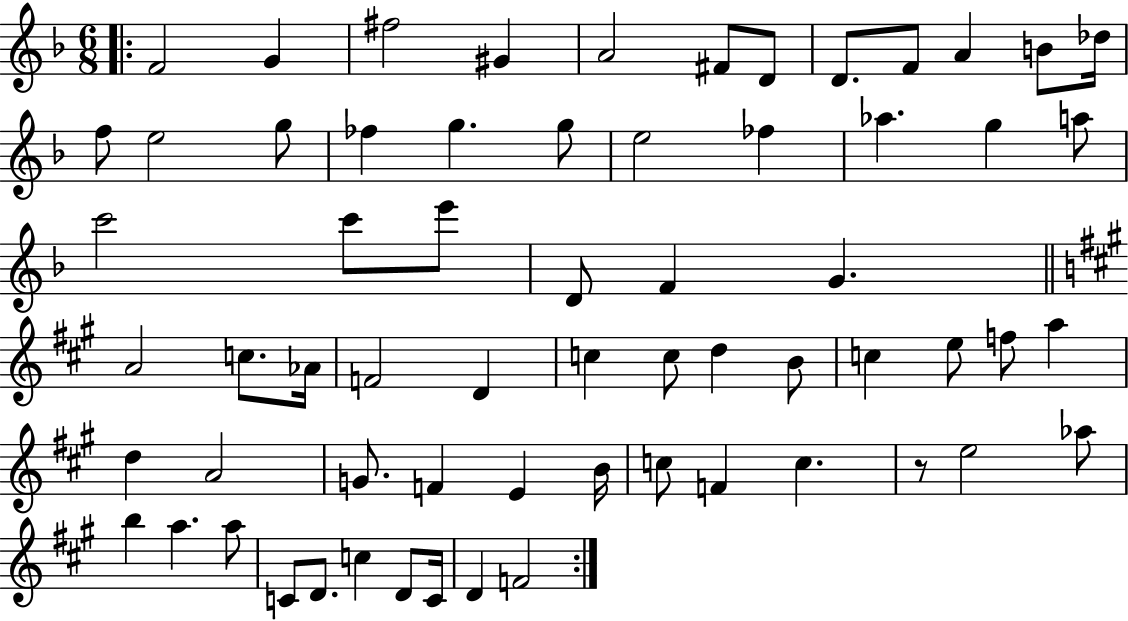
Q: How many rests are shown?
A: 1